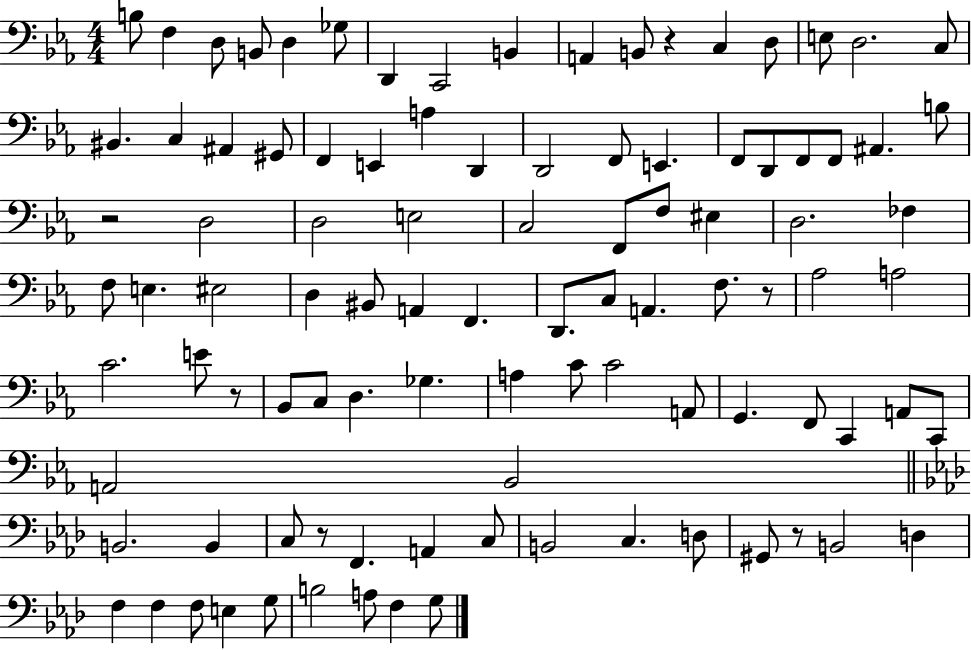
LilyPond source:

{
  \clef bass
  \numericTimeSignature
  \time 4/4
  \key ees \major
  b8 f4 d8 b,8 d4 ges8 | d,4 c,2 b,4 | a,4 b,8 r4 c4 d8 | e8 d2. c8 | \break bis,4. c4 ais,4 gis,8 | f,4 e,4 a4 d,4 | d,2 f,8 e,4. | f,8 d,8 f,8 f,8 ais,4. b8 | \break r2 d2 | d2 e2 | c2 f,8 f8 eis4 | d2. fes4 | \break f8 e4. eis2 | d4 bis,8 a,4 f,4. | d,8. c8 a,4. f8. r8 | aes2 a2 | \break c'2. e'8 r8 | bes,8 c8 d4. ges4. | a4 c'8 c'2 a,8 | g,4. f,8 c,4 a,8 c,8 | \break a,2 bes,2 | \bar "||" \break \key f \minor b,2. b,4 | c8 r8 f,4. a,4 c8 | b,2 c4. d8 | gis,8 r8 b,2 d4 | \break f4 f4 f8 e4 g8 | b2 a8 f4 g8 | \bar "|."
}